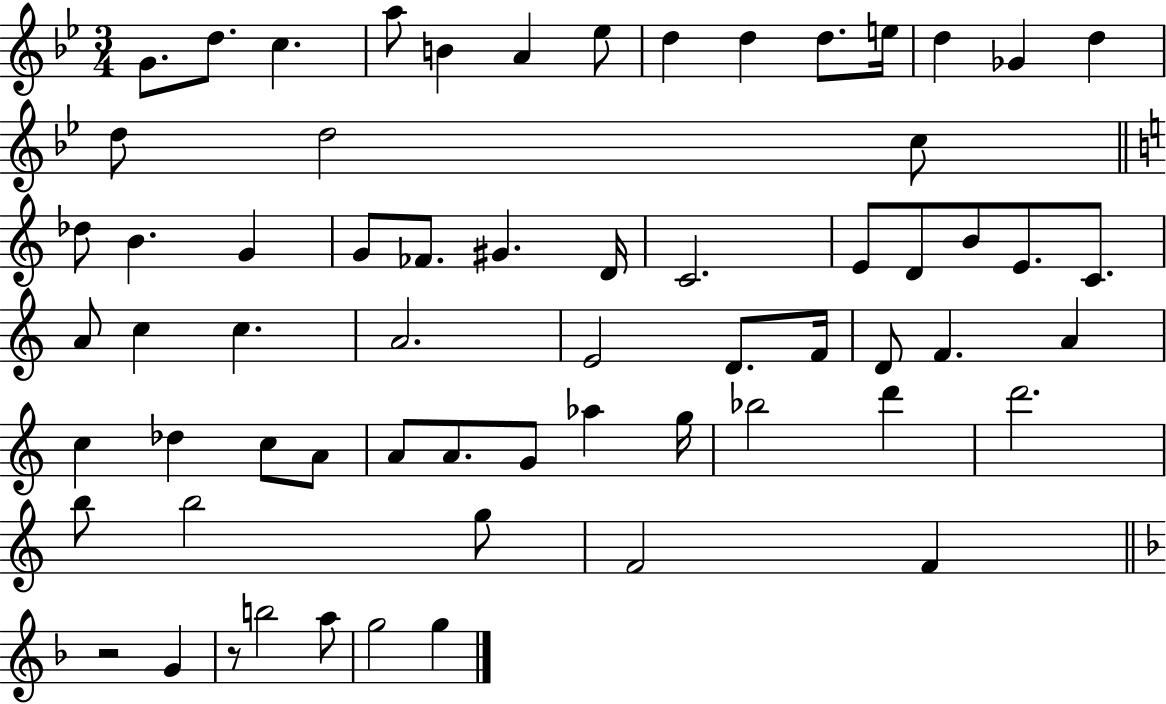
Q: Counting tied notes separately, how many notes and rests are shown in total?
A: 64